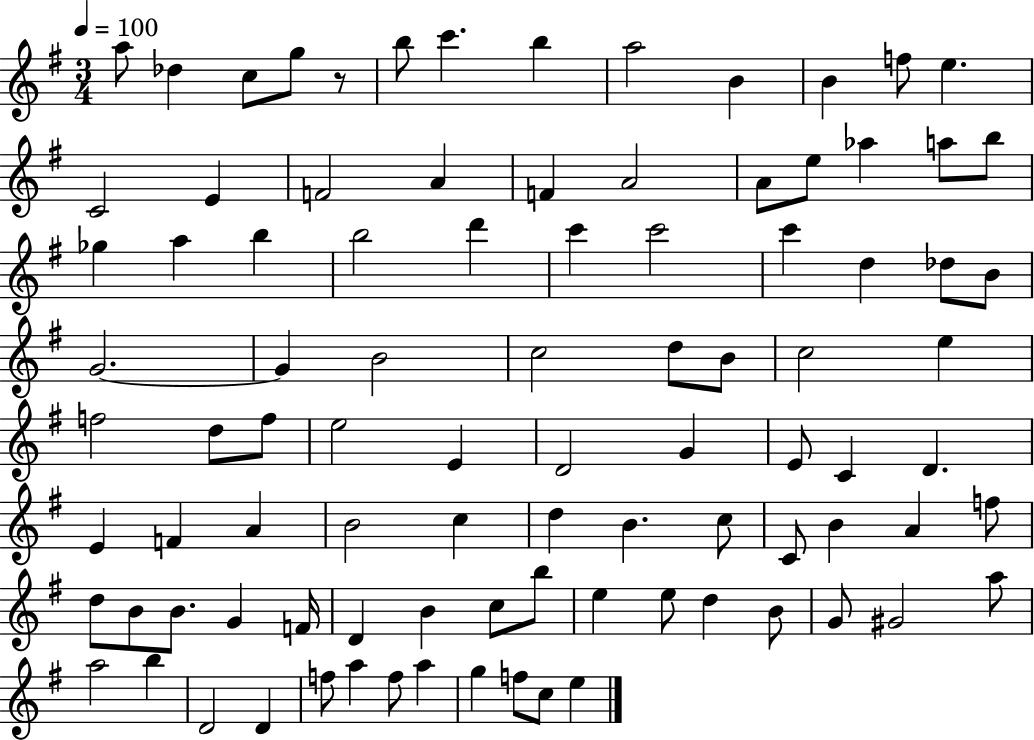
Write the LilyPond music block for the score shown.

{
  \clef treble
  \numericTimeSignature
  \time 3/4
  \key g \major
  \tempo 4 = 100
  a''8 des''4 c''8 g''8 r8 | b''8 c'''4. b''4 | a''2 b'4 | b'4 f''8 e''4. | \break c'2 e'4 | f'2 a'4 | f'4 a'2 | a'8 e''8 aes''4 a''8 b''8 | \break ges''4 a''4 b''4 | b''2 d'''4 | c'''4 c'''2 | c'''4 d''4 des''8 b'8 | \break g'2.~ | g'4 b'2 | c''2 d''8 b'8 | c''2 e''4 | \break f''2 d''8 f''8 | e''2 e'4 | d'2 g'4 | e'8 c'4 d'4. | \break e'4 f'4 a'4 | b'2 c''4 | d''4 b'4. c''8 | c'8 b'4 a'4 f''8 | \break d''8 b'8 b'8. g'4 f'16 | d'4 b'4 c''8 b''8 | e''4 e''8 d''4 b'8 | g'8 gis'2 a''8 | \break a''2 b''4 | d'2 d'4 | f''8 a''4 f''8 a''4 | g''4 f''8 c''8 e''4 | \break \bar "|."
}